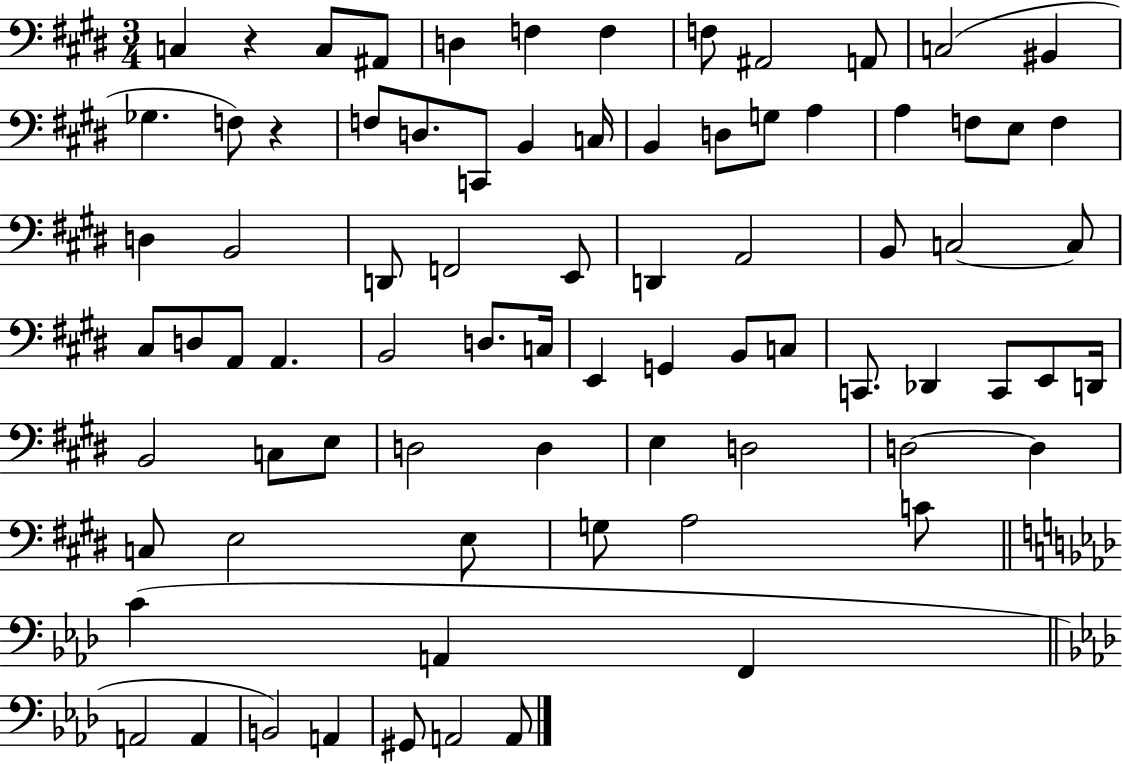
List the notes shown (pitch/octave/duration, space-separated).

C3/q R/q C3/e A#2/e D3/q F3/q F3/q F3/e A#2/h A2/e C3/h B#2/q Gb3/q. F3/e R/q F3/e D3/e. C2/e B2/q C3/s B2/q D3/e G3/e A3/q A3/q F3/e E3/e F3/q D3/q B2/h D2/e F2/h E2/e D2/q A2/h B2/e C3/h C3/e C#3/e D3/e A2/e A2/q. B2/h D3/e. C3/s E2/q G2/q B2/e C3/e C2/e. Db2/q C2/e E2/e D2/s B2/h C3/e E3/e D3/h D3/q E3/q D3/h D3/h D3/q C3/e E3/h E3/e G3/e A3/h C4/e C4/q A2/q F2/q A2/h A2/q B2/h A2/q G#2/e A2/h A2/e